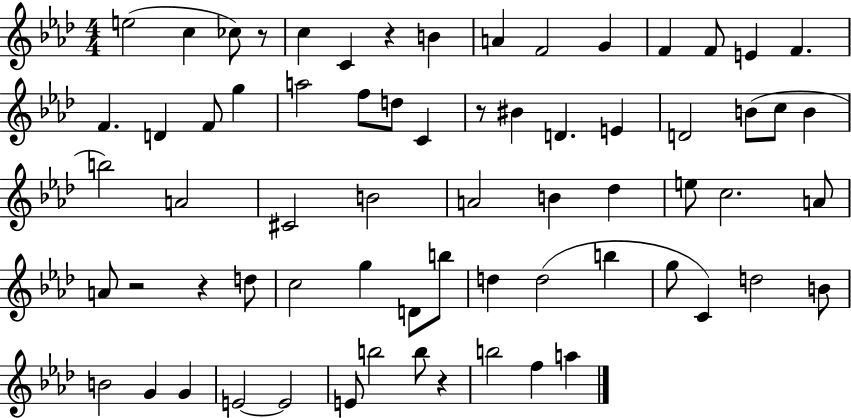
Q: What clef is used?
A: treble